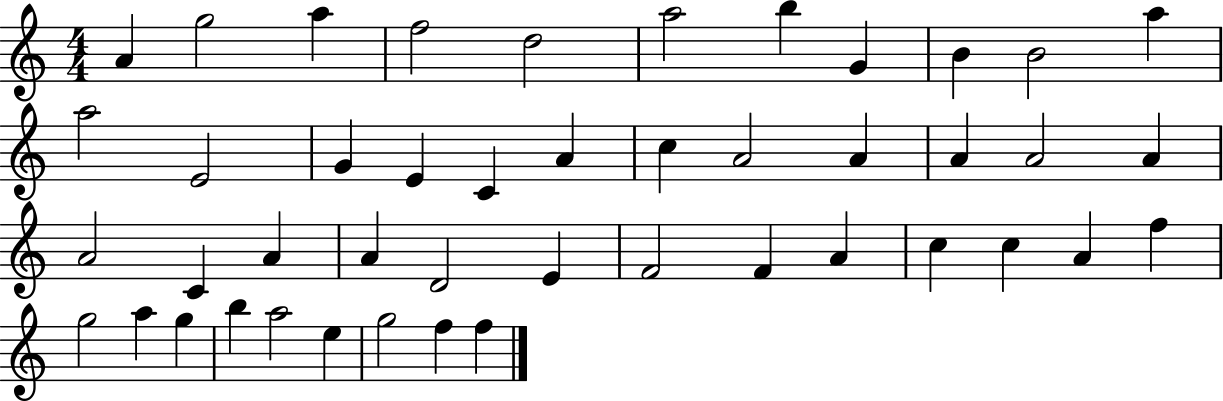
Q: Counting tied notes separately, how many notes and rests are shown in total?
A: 45